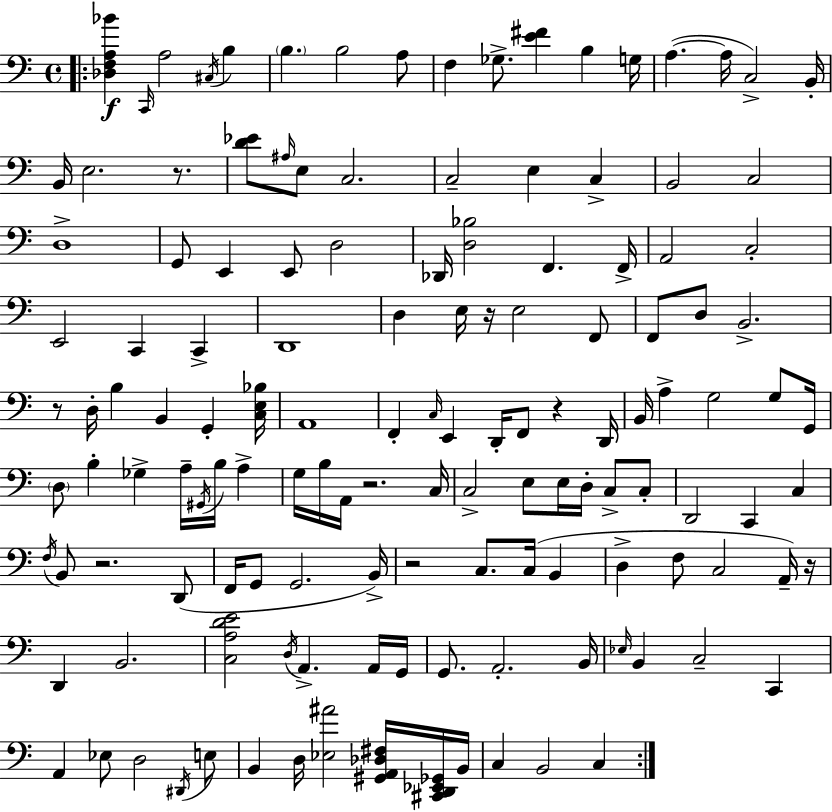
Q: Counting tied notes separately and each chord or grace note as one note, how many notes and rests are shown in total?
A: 137